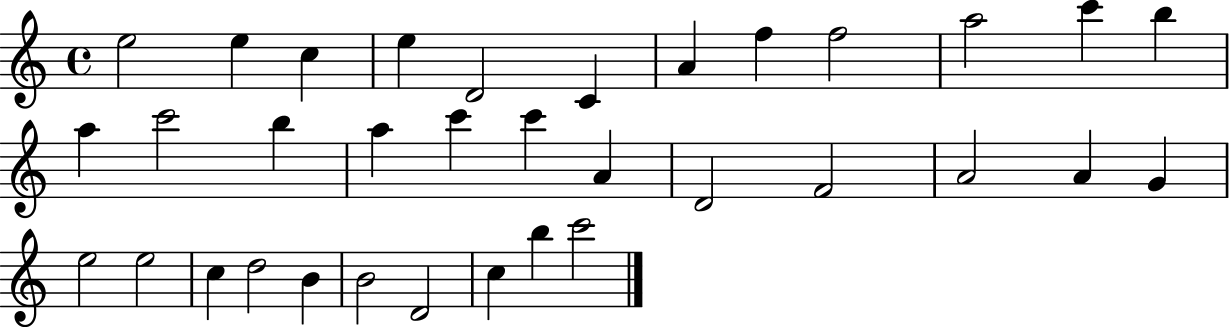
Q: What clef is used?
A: treble